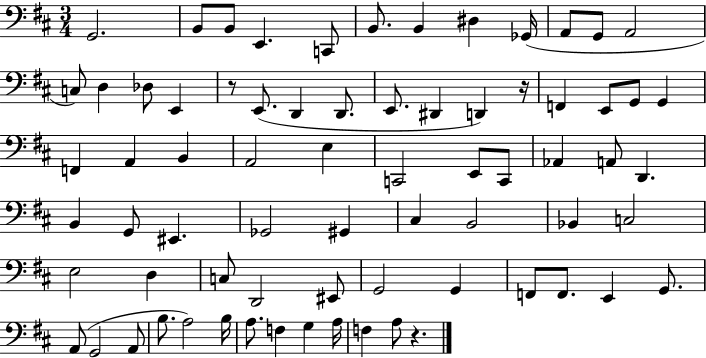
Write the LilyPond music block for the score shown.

{
  \clef bass
  \numericTimeSignature
  \time 3/4
  \key d \major
  g,2. | b,8 b,8 e,4. c,8 | b,8. b,4 dis4 ges,16( | a,8 g,8 a,2 | \break c8) d4 des8 e,4 | r8 e,8.( d,4 d,8. | e,8. dis,4 d,4) r16 | f,4 e,8 g,8 g,4 | \break f,4 a,4 b,4 | a,2 e4 | c,2 e,8 c,8 | aes,4 a,8 d,4. | \break b,4 g,8 eis,4. | ges,2 gis,4 | cis4 b,2 | bes,4 c2 | \break e2 d4 | c8 d,2 eis,8 | g,2 g,4 | f,8 f,8. e,4 g,8. | \break a,8( g,2 a,8 | b8. a2) b16 | a8. f4 g4 a16 | f4 a8 r4. | \break \bar "|."
}